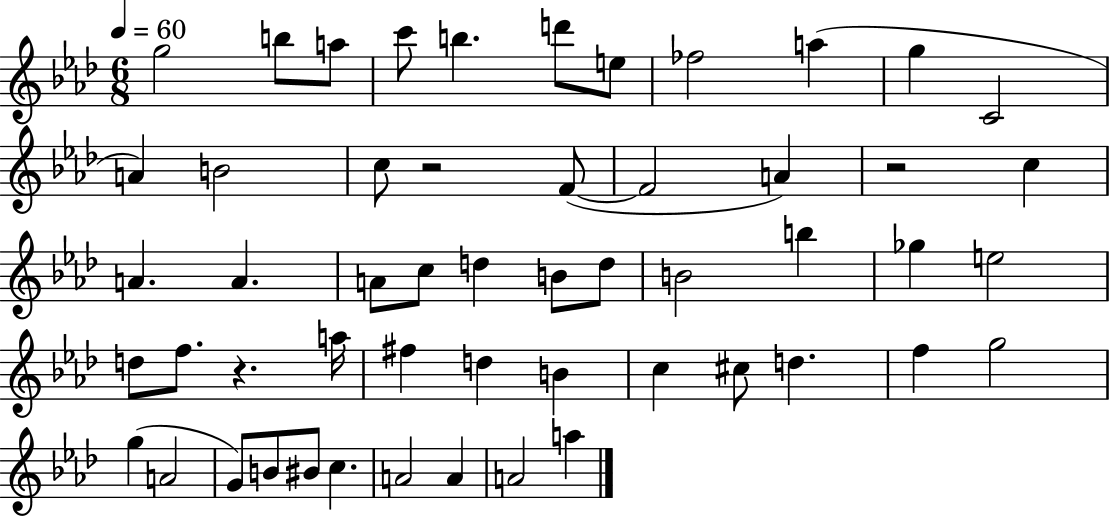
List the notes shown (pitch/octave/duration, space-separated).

G5/h B5/e A5/e C6/e B5/q. D6/e E5/e Fb5/h A5/q G5/q C4/h A4/q B4/h C5/e R/h F4/e F4/h A4/q R/h C5/q A4/q. A4/q. A4/e C5/e D5/q B4/e D5/e B4/h B5/q Gb5/q E5/h D5/e F5/e. R/q. A5/s F#5/q D5/q B4/q C5/q C#5/e D5/q. F5/q G5/h G5/q A4/h G4/e B4/e B#4/e C5/q. A4/h A4/q A4/h A5/q